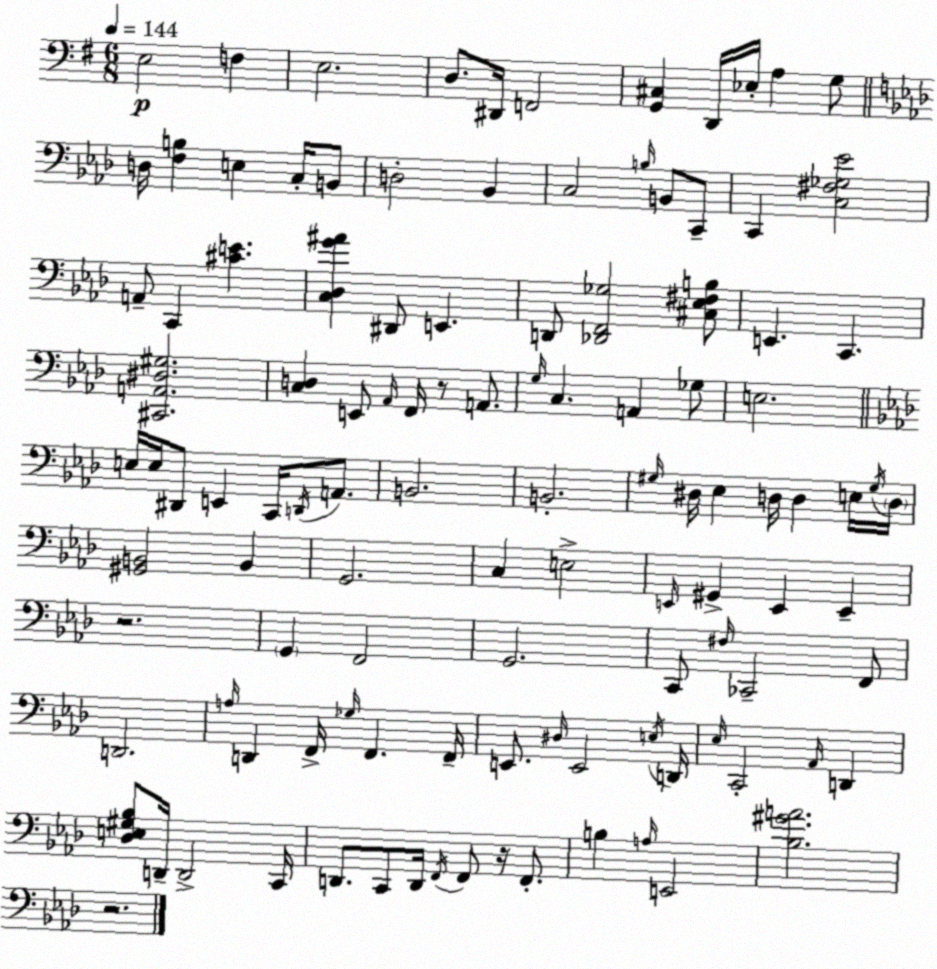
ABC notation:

X:1
T:
M:6/8
L:1/8
Q:1/4=144
K:G clef=bass
!p!E,4 =F,2 | E,6 | D,3/2 ^D,,/2 =F,,4 | [G,,^C,]2 D,,/2 ._E,/2 A,2 G, ||
K:Ab clef=bass
=D,/2 [F,=B,]2 =E,2 .C,/2 =B,, | .=D,4 B,,2 | C,4 {=B,/2} =B,, !tenuto!C,, | C,,2 [C,^F,_G,E]4 |
!tenuto!=A,, C,,2 [^C=E]3 | [C,D,G^A]2 ^D,, =E,,3 | =D,, [_D,,F,,_G,]4 [^C,E,^F,=B,] | =E,,3 C,,3 |
[^C,,=A,,^D,^G,]6 | [C,=D,]2 =E,, {A,,/2} F,,/2 z =A,,3/2 | {G,/2} C,3 =A,,2 _G, | =E,6 ||
K:Fm clef=bass
=E,/2 =E,/2 ^D,, =E,,2 C,,/2 {/=D,,/2} =A,,3/2 | =B,,6 | .=B,,6 | {^G,/2} ^D,/2 E,2 =D,/2 =D,2 =E,/2 {/^G,/2} =D,/2 |
[^G,,=B,,]4 =B,,2 | G,,6 | C,2 !accent!=E,4 | {=E,,/2} !accent!^G,,2 =E,,2 !tenuto!=E,,2 |
z6 | G,,2 F,,4 | G,,6 | C,, {^F,/2} !tenuto!_C,,4 =F,, |
=D,,6 | {=A,/2} =D,,2 !accent!F,,/2 {_G,/2} F,,3 !tenuto!F,,/2 | =E,,3/2 {^D,/2} =E,,4 {/=E,/2} =D,,/2 | {E,/2} .C,,4 {A,,/2} =D,,2 |
[D,=E,^G,B,] !tenuto!=D,,/2 !accent!=D,,4 C,,/2 | =D,,3/2 C,, =D,,/2 {/F,,/2} F,, z/2 .F,,3/2 | =B,2 {=A,/2} =E,,4 | [B,^G=A]6 |
z6 |]